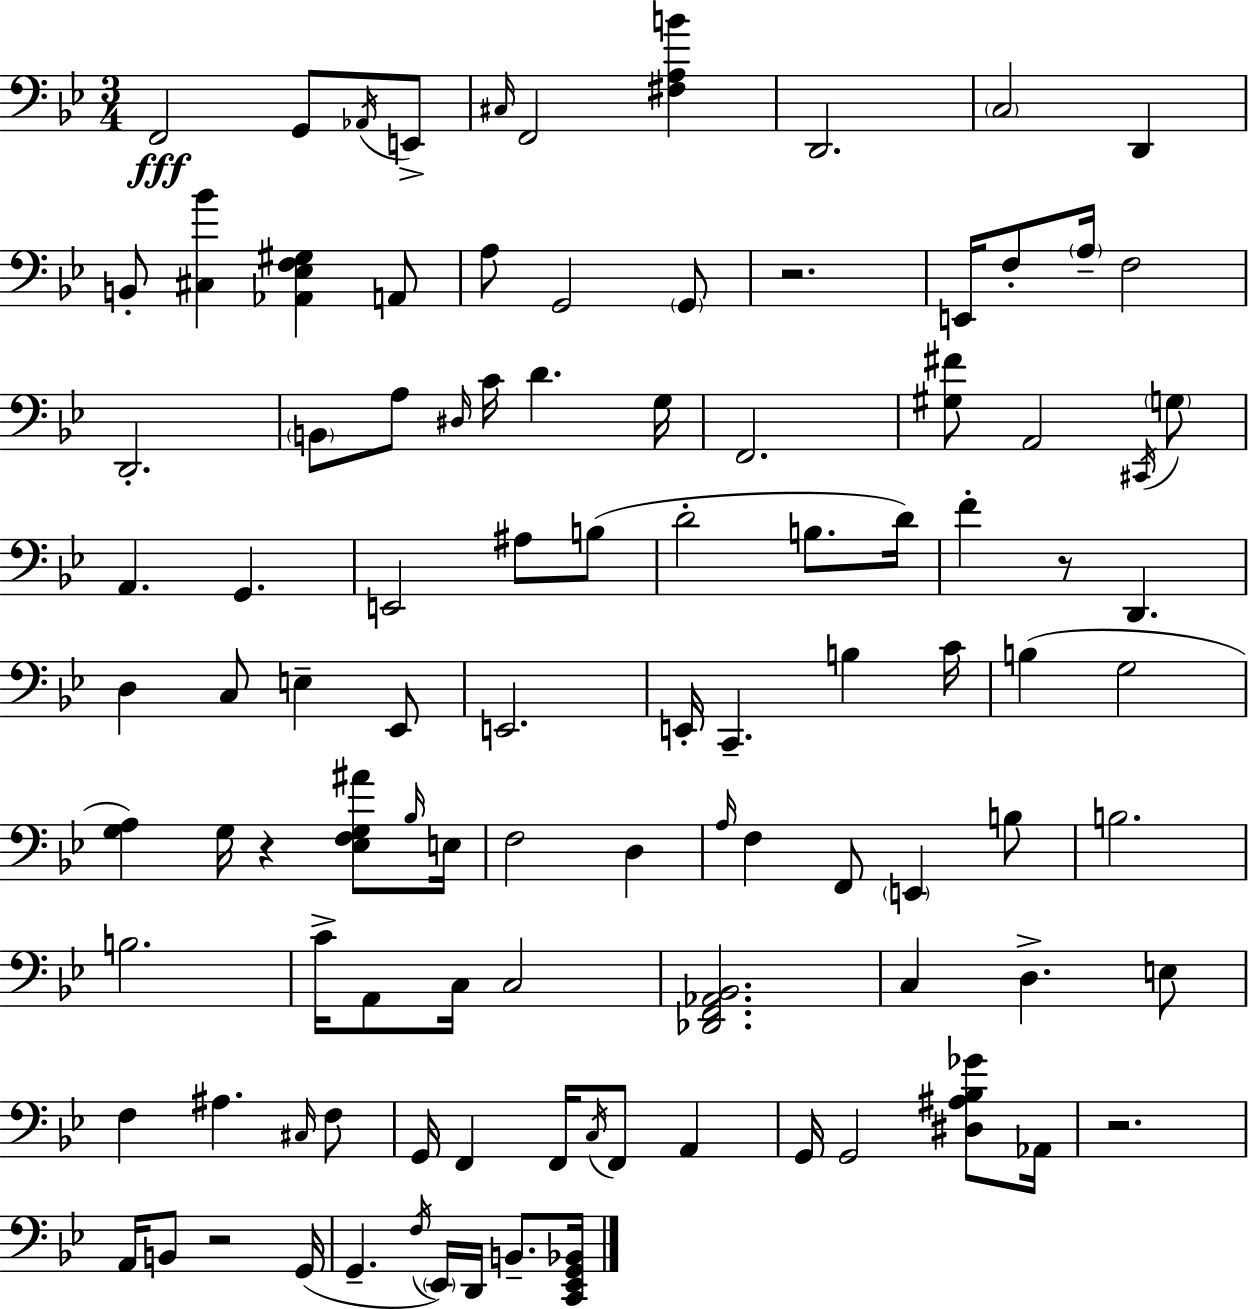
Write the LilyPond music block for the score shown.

{
  \clef bass
  \numericTimeSignature
  \time 3/4
  \key g \minor
  f,2\fff g,8 \acciaccatura { aes,16 } e,8-> | \grace { cis16 } f,2 <fis a b'>4 | d,2. | \parenthesize c2 d,4 | \break b,8-. <cis bes'>4 <aes, ees f gis>4 a,8 | a8 g,2 \parenthesize g,8 | r2. | e,16 f8-. \parenthesize a16-- f2 | \break d,2.-. | \parenthesize b,8 a8 \grace { dis16 } c'16 d'4. g16 | f,2. | <gis fis'>8 a,2 \acciaccatura { cis,16 } \parenthesize g8 | \break a,4. g,4. | e,2 ais8 b8( | d'2-. b8. d'16) | f'4-. r8 d,4. | \break d4 c8 e4-- ees,8 | e,2. | e,16-. c,4.-- b4 c'16 | b4( g2 | \break <g a>4) g16 r4 <ees f g ais'>8 \grace { bes16 } e16 | f2 d4 | \grace { a16 } f4 f,8 \parenthesize e,4 b8 | b2. | \break b2. | c'16-> a,8 c16 c2 | <des, f, aes, bes,>2. | c4 d4.-> e8 | \break f4 ais4. \grace { cis16 } f8 | g,16 f,4 f,16 \acciaccatura { c16 } f,8 a,4 | g,16 g,2 <dis ais bes ges'>8 aes,16 | r2. | \break a,16 b,8 r2 g,16( | g,4.-- \acciaccatura { f16 } \parenthesize ees,16) d,16 b,8.-- <c, ees, g, bes,>16 | \bar "|."
}